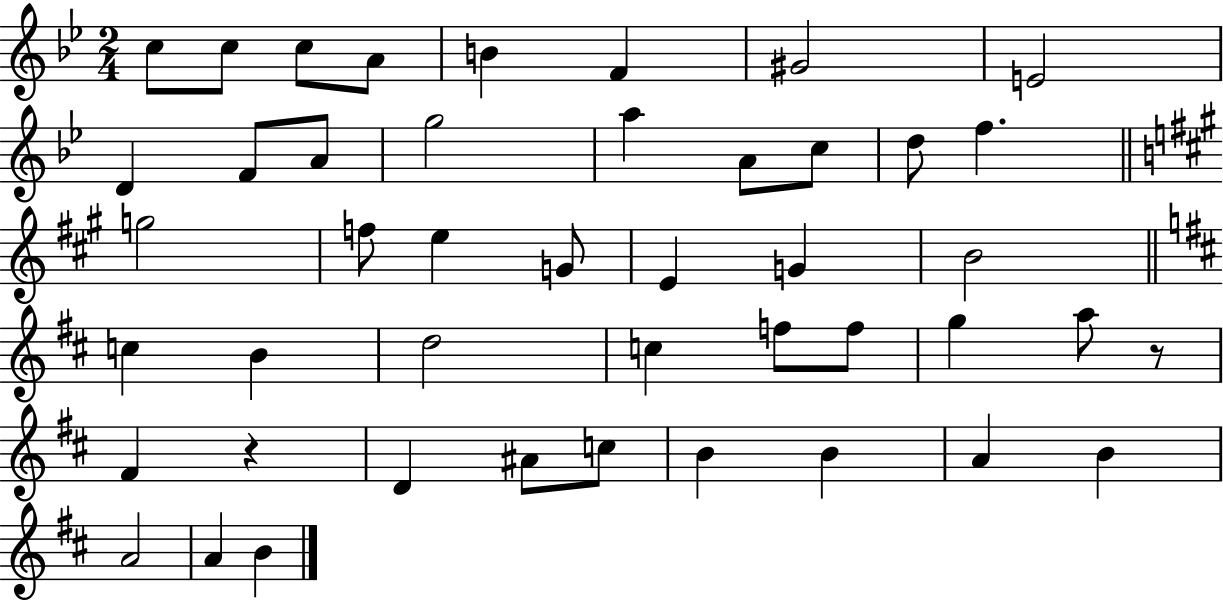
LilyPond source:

{
  \clef treble
  \numericTimeSignature
  \time 2/4
  \key bes \major
  c''8 c''8 c''8 a'8 | b'4 f'4 | gis'2 | e'2 | \break d'4 f'8 a'8 | g''2 | a''4 a'8 c''8 | d''8 f''4. | \break \bar "||" \break \key a \major g''2 | f''8 e''4 g'8 | e'4 g'4 | b'2 | \break \bar "||" \break \key b \minor c''4 b'4 | d''2 | c''4 f''8 f''8 | g''4 a''8 r8 | \break fis'4 r4 | d'4 ais'8 c''8 | b'4 b'4 | a'4 b'4 | \break a'2 | a'4 b'4 | \bar "|."
}